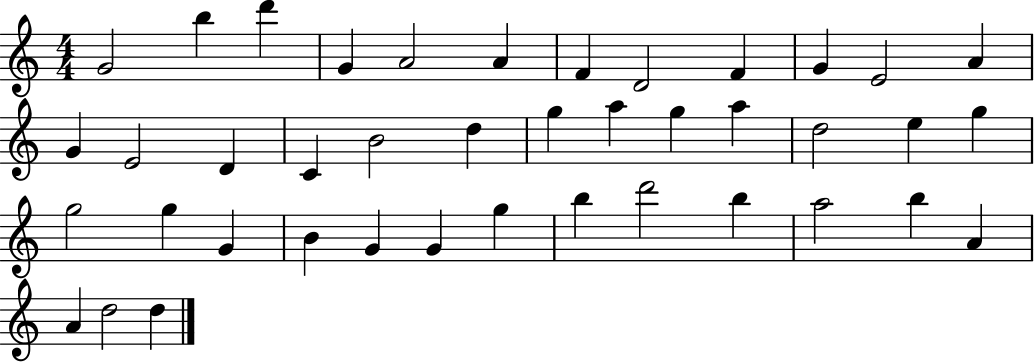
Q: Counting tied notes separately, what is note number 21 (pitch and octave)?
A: G5